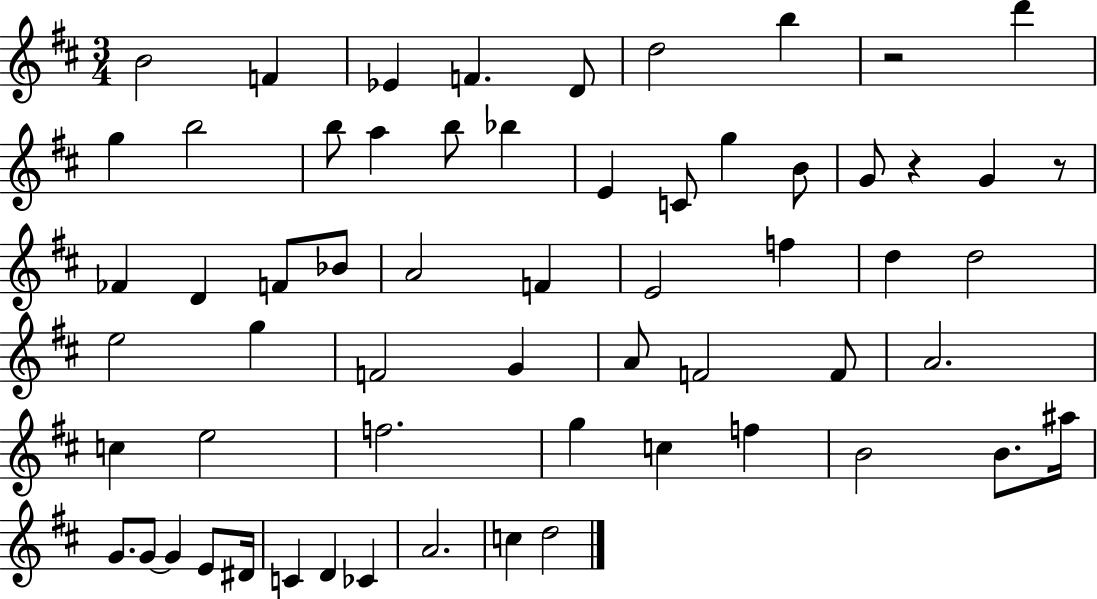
X:1
T:
M:3/4
L:1/8
K:D
B4 =F2 | _E2 =F3 D | d4 b2 | z4 d'2 |
g2 b4 | b a2 b _b2 | E2 =C g2 B | G z2 G2 z |
_F2 D2 =F _B | A4 =F2 | E4 =f2 | d2 d4 |
e4 g2 | =F4 G2 | A =F4 =F | A6 |
=c2 e4 | =f6 | g2 =c2 =f2 | B4 B3/2 ^a/2 |
G3/2 G- G2 E ^D/2 | =C2 D2 _C2 | A6 | =c2 d4 |]